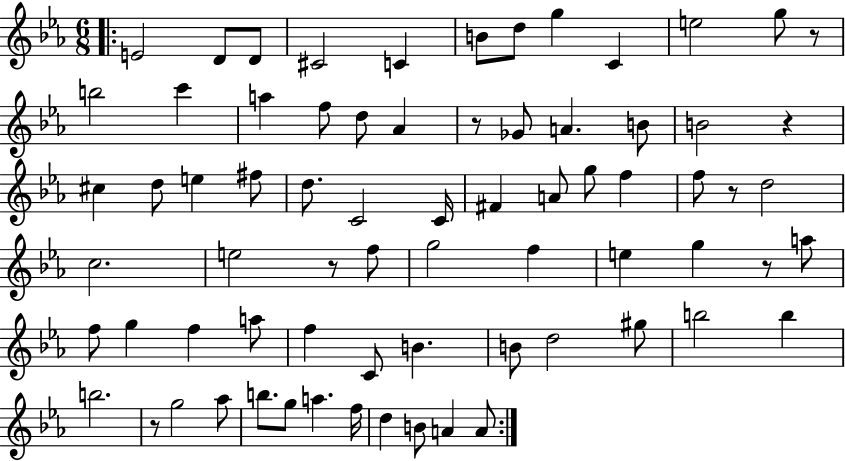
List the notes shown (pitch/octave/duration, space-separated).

E4/h D4/e D4/e C#4/h C4/q B4/e D5/e G5/q C4/q E5/h G5/e R/e B5/h C6/q A5/q F5/e D5/e Ab4/q R/e Gb4/e A4/q. B4/e B4/h R/q C#5/q D5/e E5/q F#5/e D5/e. C4/h C4/s F#4/q A4/e G5/e F5/q F5/e R/e D5/h C5/h. E5/h R/e F5/e G5/h F5/q E5/q G5/q R/e A5/e F5/e G5/q F5/q A5/e F5/q C4/e B4/q. B4/e D5/h G#5/e B5/h B5/q B5/h. R/e G5/h Ab5/e B5/e. G5/e A5/q. F5/s D5/q B4/e A4/q A4/e